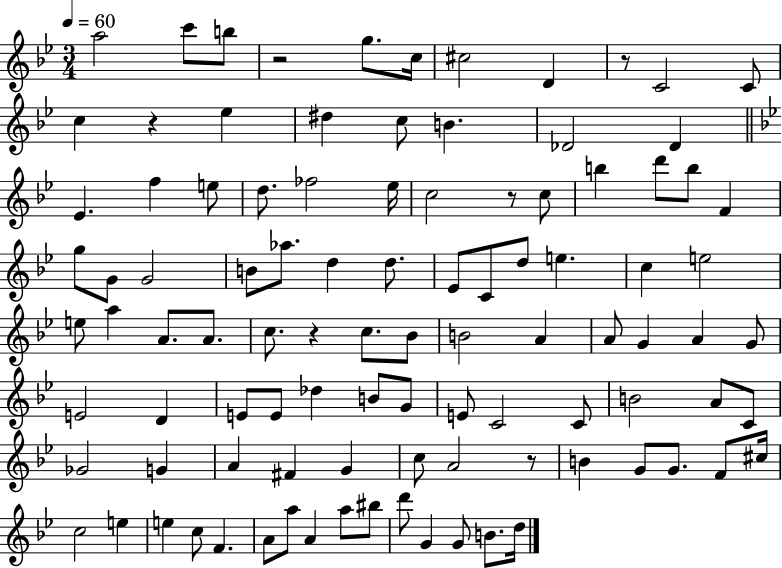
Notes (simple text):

A5/h C6/e B5/e R/h G5/e. C5/s C#5/h D4/q R/e C4/h C4/e C5/q R/q Eb5/q D#5/q C5/e B4/q. Db4/h Db4/q Eb4/q. F5/q E5/e D5/e. Fb5/h Eb5/s C5/h R/e C5/e B5/q D6/e B5/e F4/q G5/e G4/e G4/h B4/e Ab5/e. D5/q D5/e. Eb4/e C4/e D5/e E5/q. C5/q E5/h E5/e A5/q A4/e. A4/e. C5/e. R/q C5/e. Bb4/e B4/h A4/q A4/e G4/q A4/q G4/e E4/h D4/q E4/e E4/e Db5/q B4/e G4/e E4/e C4/h C4/e B4/h A4/e C4/e Gb4/h G4/q A4/q F#4/q G4/q C5/e A4/h R/e B4/q G4/e G4/e. F4/e C#5/s C5/h E5/q E5/q C5/e F4/q. A4/e A5/e A4/q A5/e B#5/e D6/e G4/q G4/e B4/e. D5/s